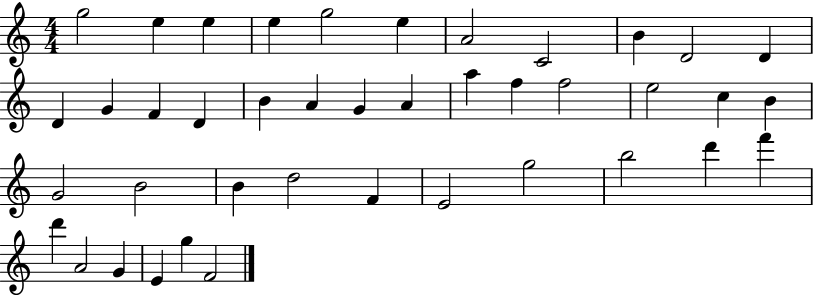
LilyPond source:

{
  \clef treble
  \numericTimeSignature
  \time 4/4
  \key c \major
  g''2 e''4 e''4 | e''4 g''2 e''4 | a'2 c'2 | b'4 d'2 d'4 | \break d'4 g'4 f'4 d'4 | b'4 a'4 g'4 a'4 | a''4 f''4 f''2 | e''2 c''4 b'4 | \break g'2 b'2 | b'4 d''2 f'4 | e'2 g''2 | b''2 d'''4 f'''4 | \break d'''4 a'2 g'4 | e'4 g''4 f'2 | \bar "|."
}